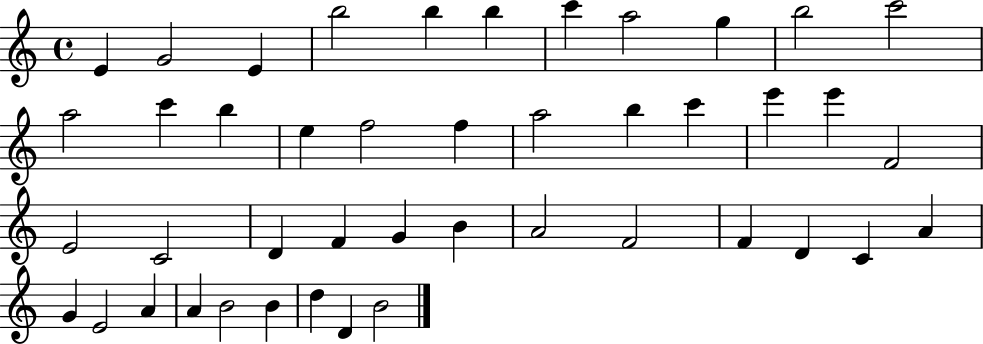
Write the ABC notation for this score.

X:1
T:
M:C
L:1/8
K:C
E2 G4 E2 | b4 b2 b2 | c'2 a4 g2 | b4 c'4 |
a4 c'2 b2 | e2 f4 f2 | a4 b2 c'2 | e'2 e'2 F4 |
E4 C4 | D2 F2 G2 B2 | A4 F4 | F2 D2 C2 A2 |
G2 E4 A2 | A2 B4 B2 | d2 D2 B4 |]